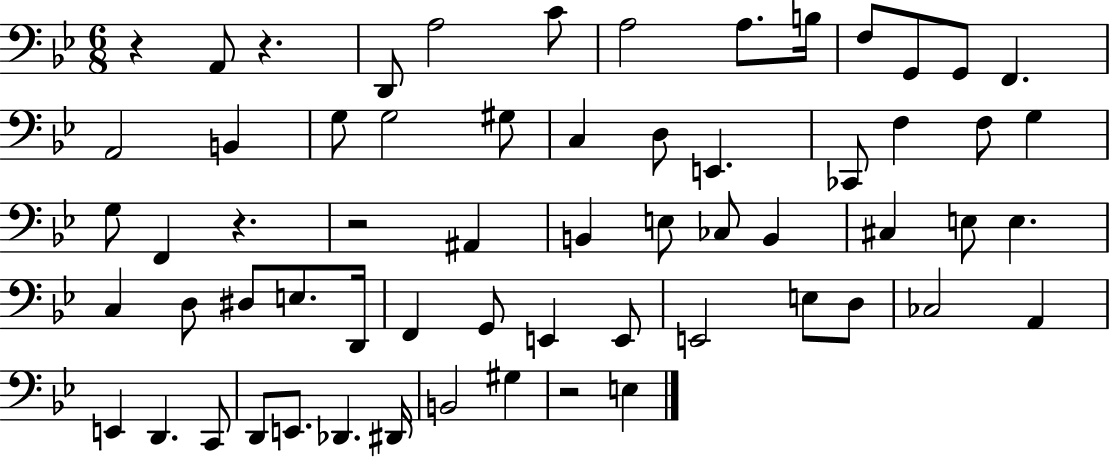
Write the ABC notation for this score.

X:1
T:
M:6/8
L:1/8
K:Bb clef=bass
z2 A,, z3 | D,, A,4 C | A,4 A,3/2 =B,/2 | F, G,, G,, F,,3 |
A,,4 =B,,2 | G, G,4 ^G, | C,2 D, =E,,3 | _C,, F,2 F, G,2 |
G, F,,2 z3 | z4 ^A,,2 | =B,,2 =E, _C, =B,,2 | ^C,2 =E, =E,3 |
C,2 D, ^D, =E,3/2 =D,,/2 | F,,2 G,, =E,,2 =E,, | =E,,4 =E, D, | _C,4 A,,2 |
=E,,2 D,,3 C,, | D,, =E,,3/2 _D,,3 ^D,,/2 | =B,,4 ^G,2 | z4 =E,2 |]